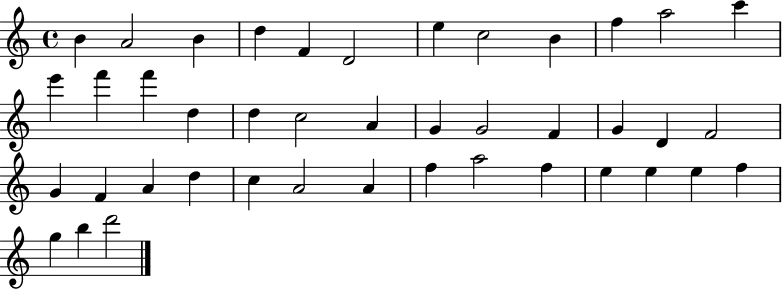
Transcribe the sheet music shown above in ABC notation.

X:1
T:
M:C
L:1/8
K:C
B2 A4 B2 | d2 F2 D4 | e2 c4 B2 | f2 a4 c'2 |
e'2 f'2 f'2 d2 | d2 c4 A2 | G2 G4 F2 | G2 D2 F4 |
G2 F2 A2 d2 | c2 A4 A2 | f2 a4 f2 | e2 e2 e2 f2 |
g2 b2 d'4 |]